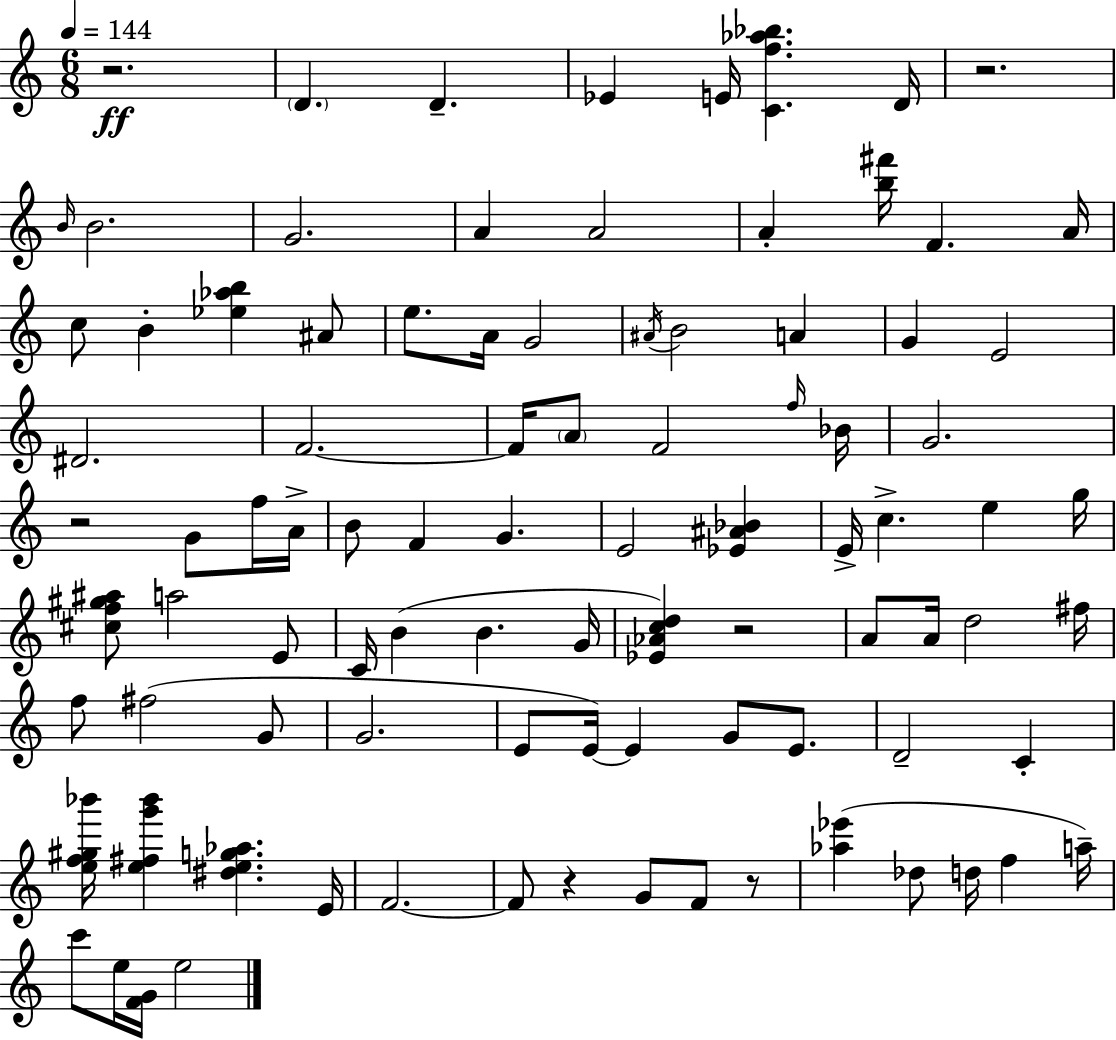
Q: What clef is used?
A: treble